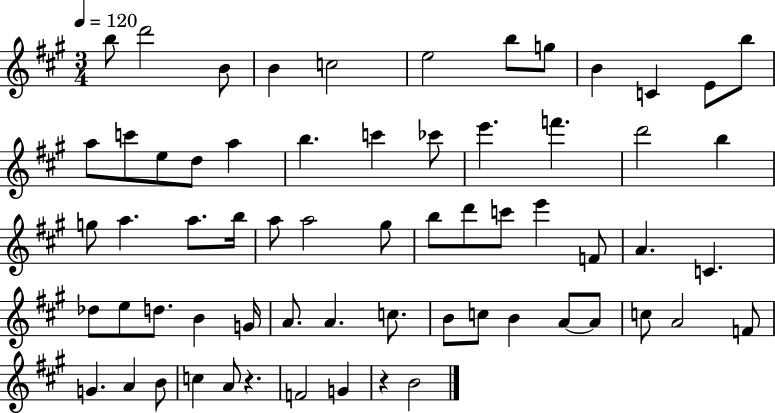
B5/e D6/h B4/e B4/q C5/h E5/h B5/e G5/e B4/q C4/q E4/e B5/e A5/e C6/e E5/e D5/e A5/q B5/q. C6/q Cb6/e E6/q. F6/q. D6/h B5/q G5/e A5/q. A5/e. B5/s A5/e A5/h G#5/e B5/e D6/e C6/e E6/q F4/e A4/q. C4/q. Db5/e E5/e D5/e. B4/q G4/s A4/e. A4/q. C5/e. B4/e C5/e B4/q A4/e A4/e C5/e A4/h F4/e G4/q. A4/q B4/e C5/q A4/e R/q. F4/h G4/q R/q B4/h